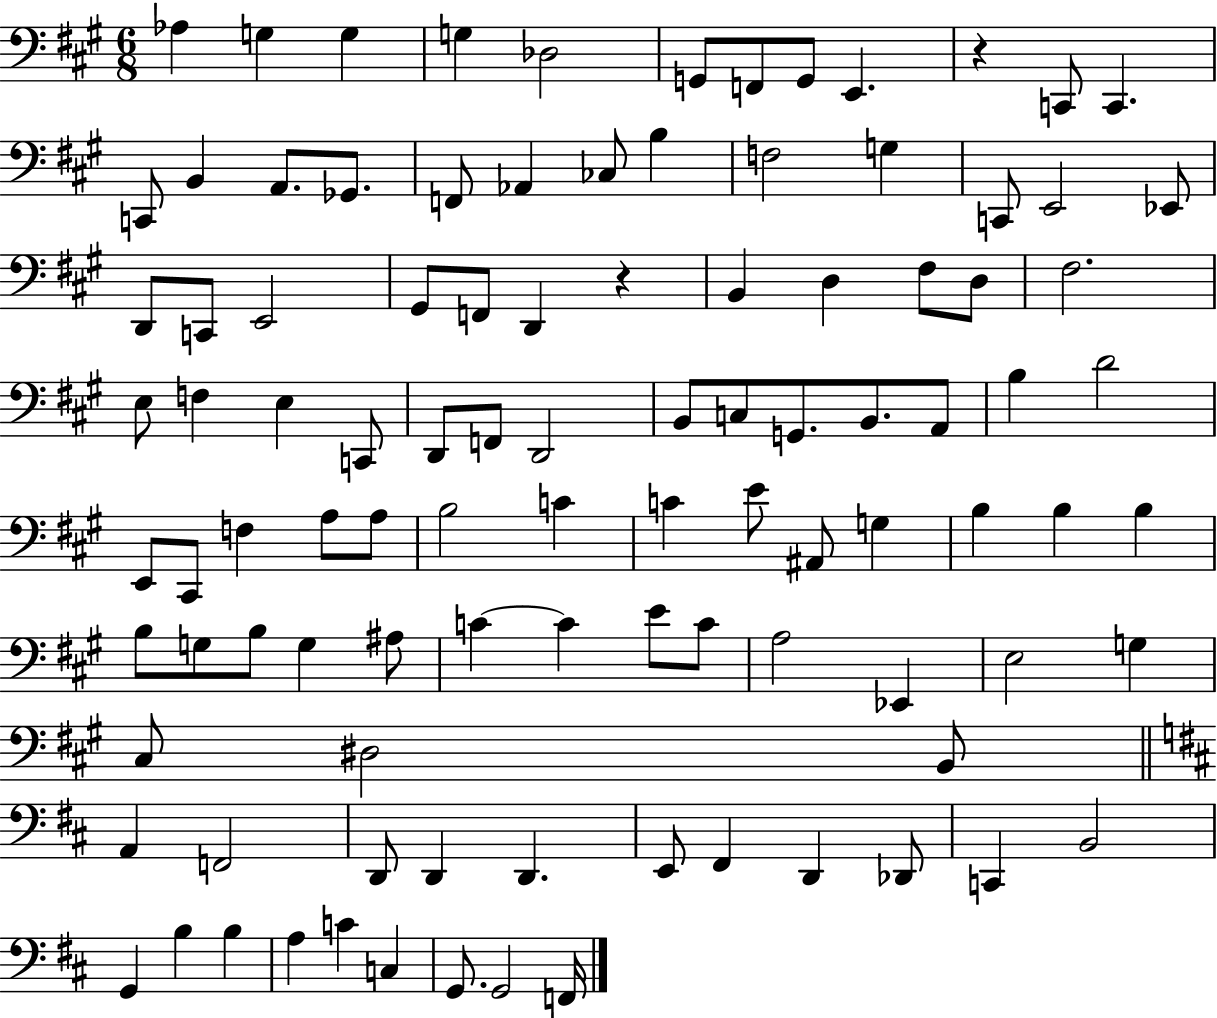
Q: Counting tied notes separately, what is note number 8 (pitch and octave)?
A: G2